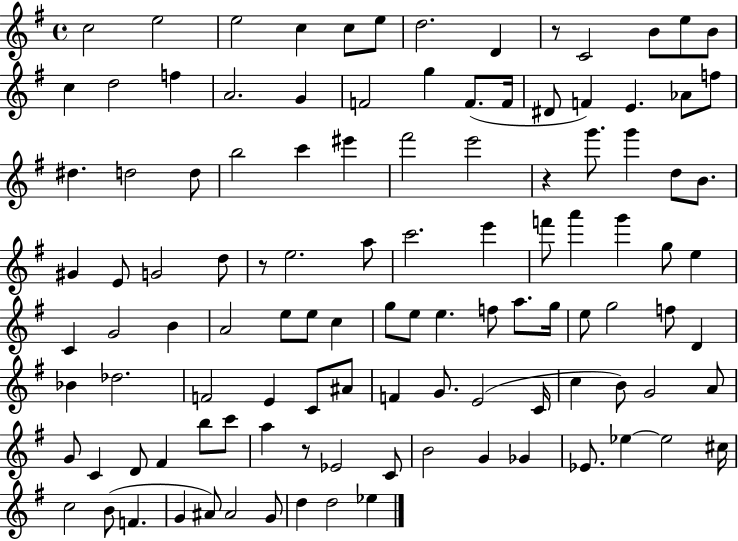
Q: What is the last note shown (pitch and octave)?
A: Eb5